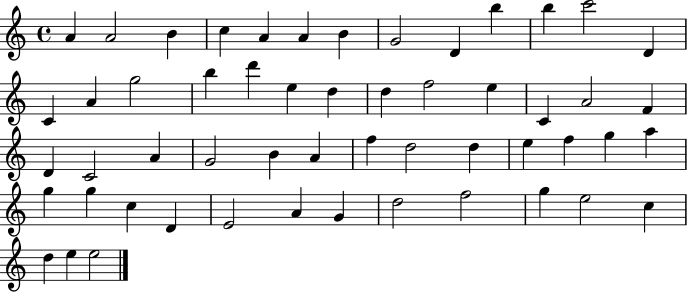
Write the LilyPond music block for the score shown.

{
  \clef treble
  \time 4/4
  \defaultTimeSignature
  \key c \major
  a'4 a'2 b'4 | c''4 a'4 a'4 b'4 | g'2 d'4 b''4 | b''4 c'''2 d'4 | \break c'4 a'4 g''2 | b''4 d'''4 e''4 d''4 | d''4 f''2 e''4 | c'4 a'2 f'4 | \break d'4 c'2 a'4 | g'2 b'4 a'4 | f''4 d''2 d''4 | e''4 f''4 g''4 a''4 | \break g''4 g''4 c''4 d'4 | e'2 a'4 g'4 | d''2 f''2 | g''4 e''2 c''4 | \break d''4 e''4 e''2 | \bar "|."
}